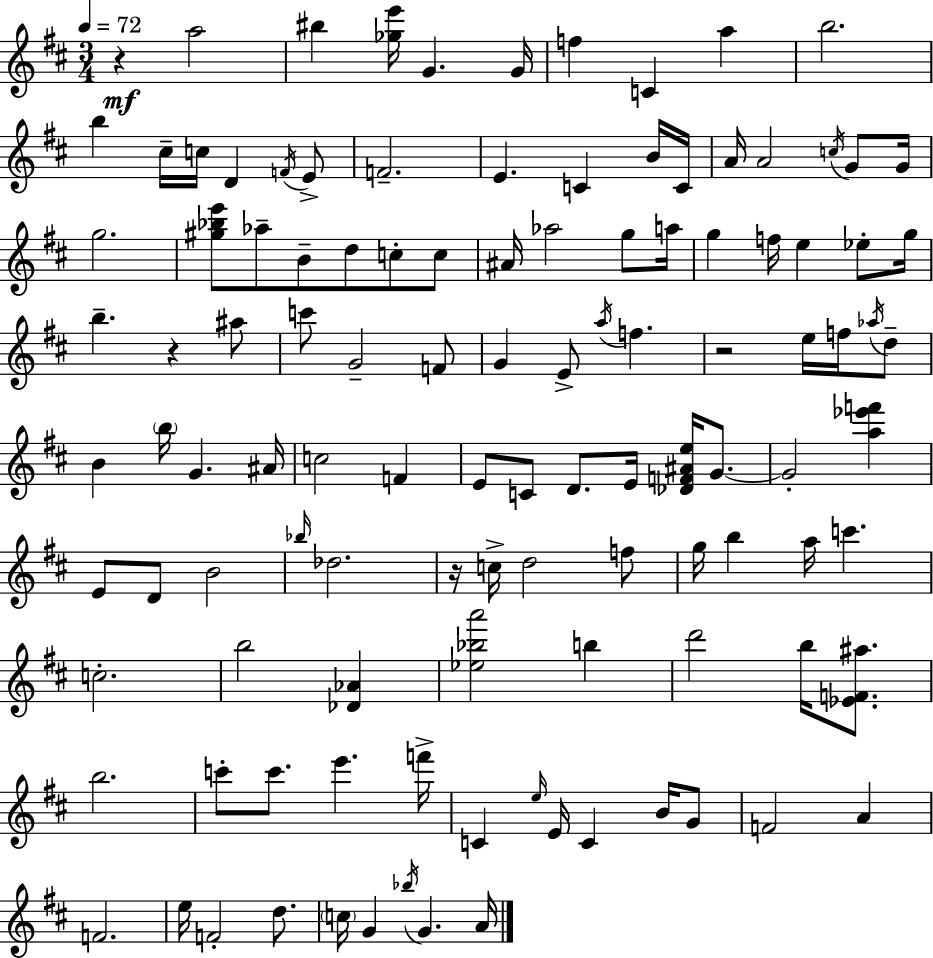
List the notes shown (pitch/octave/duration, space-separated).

R/q A5/h B#5/q [Gb5,E6]/s G4/q. G4/s F5/q C4/q A5/q B5/h. B5/q C#5/s C5/s D4/q {F4/s} E4/e F4/h. E4/q. C4/q B4/s C4/s A4/s A4/h {C5/s} G4/e G4/s G5/h. [G#5,Bb5,E6]/e Ab5/e B4/e D5/e C5/e C5/e A#4/s Ab5/h G5/e A5/s G5/q F5/s E5/q Eb5/e G5/s B5/q. R/q A#5/e C6/e G4/h F4/e G4/q E4/e {A5/s} F5/q. R/h E5/s F5/s {Ab5/s} D5/e B4/q B5/s G4/q. A#4/s C5/h F4/q E4/e C4/e D4/e. E4/s [Db4,F4,A#4,E5]/s G4/e. G4/h [A5,Eb6,F6]/q E4/e D4/e B4/h {Bb5/s} Db5/h. R/s C5/s D5/h F5/e G5/s B5/q A5/s C6/q. C5/h. B5/h [Db4,Ab4]/q [Eb5,Bb5,A6]/h B5/q D6/h B5/s [Eb4,F4,A#5]/e. B5/h. C6/e C6/e. E6/q. F6/s C4/q {E5/s} E4/s C4/q B4/s G4/e F4/h A4/q F4/h. E5/s F4/h D5/e. C5/s G4/q {Bb5/s} G4/q. A4/s